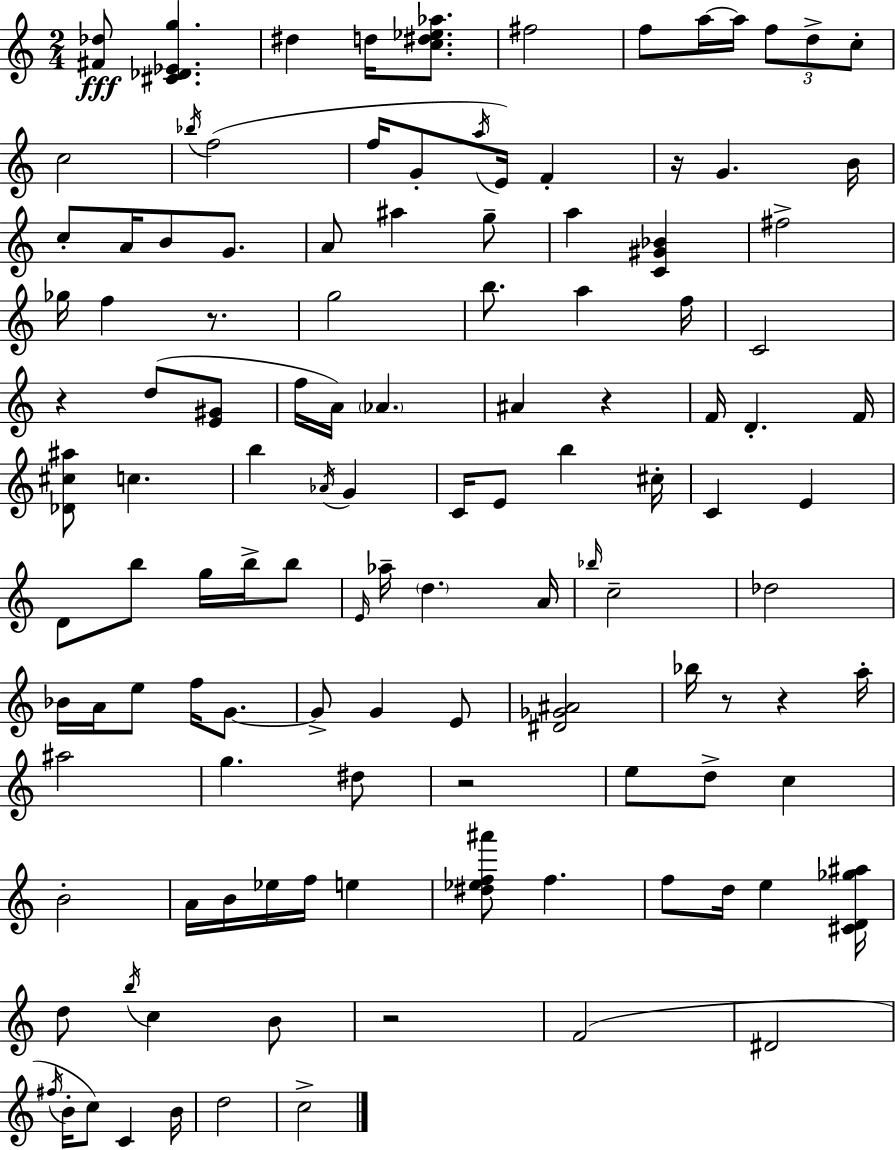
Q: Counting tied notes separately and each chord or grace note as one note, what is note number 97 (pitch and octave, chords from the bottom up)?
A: F5